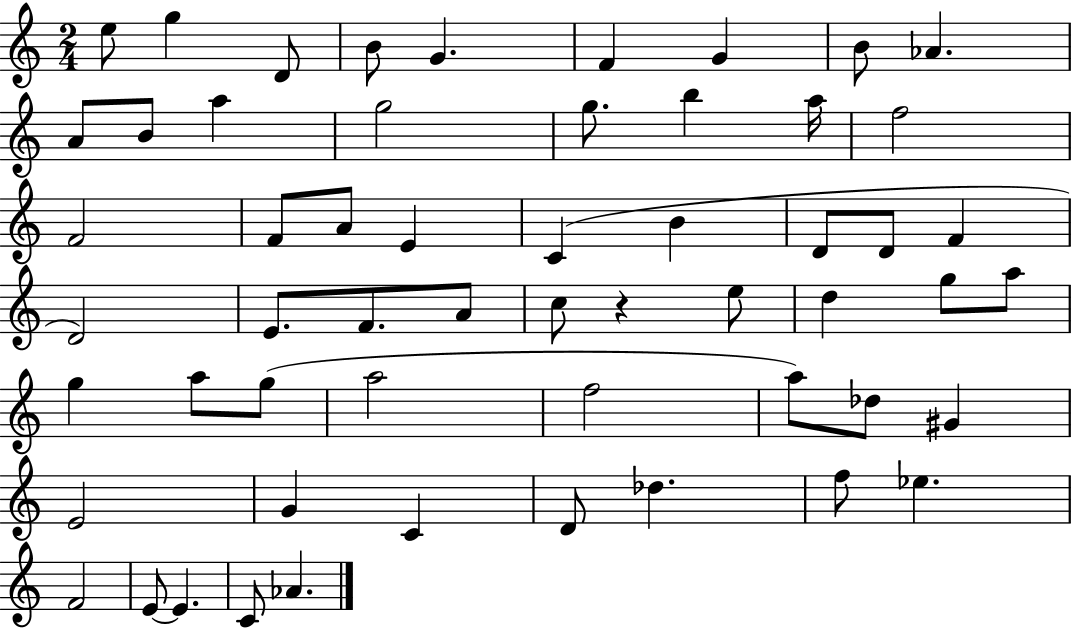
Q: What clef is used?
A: treble